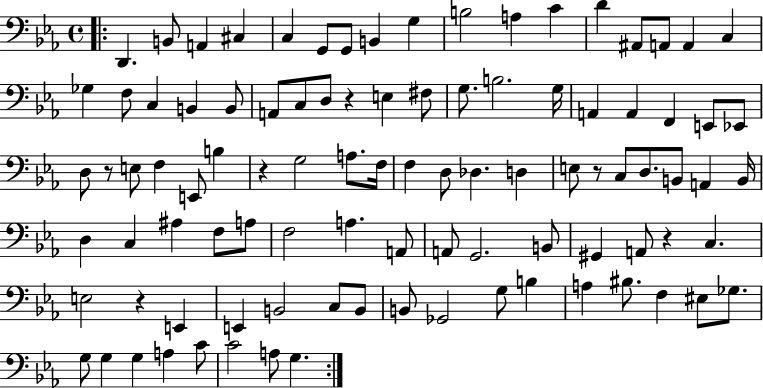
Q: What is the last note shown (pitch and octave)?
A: G3